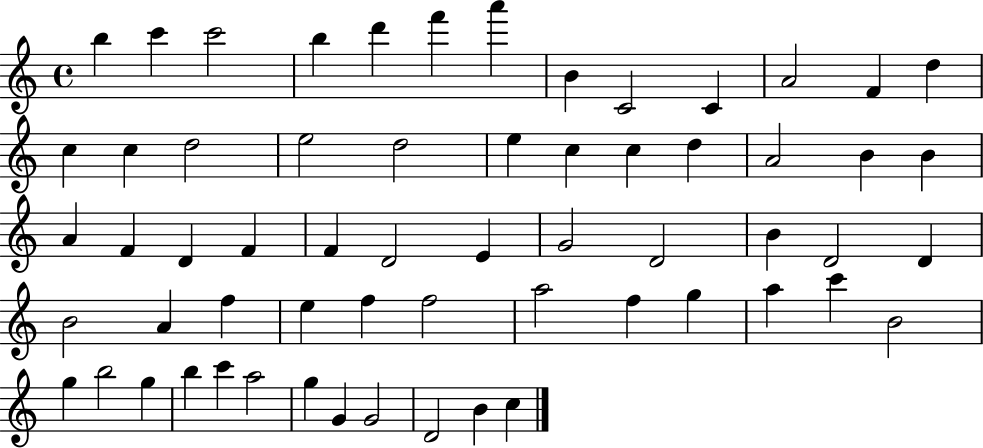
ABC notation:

X:1
T:
M:C
L:1/8
K:C
b2 c'2 c'4 | b2 d'2 f'2 a'2 | B2 C4 C2 | A4 F2 d2 |
c2 c2 d4 | e4 d4 | e2 c2 c2 d2 | A4 B2 B2 |
A2 F2 D2 F2 | F2 D4 E2 | G4 D4 | B2 D4 D2 |
B4 A2 f2 | e2 f2 f4 | a4 f2 g2 | a2 c'2 B4 |
g2 b4 g2 | b2 c'2 a4 | g2 G2 G4 | D4 B2 c2 |]